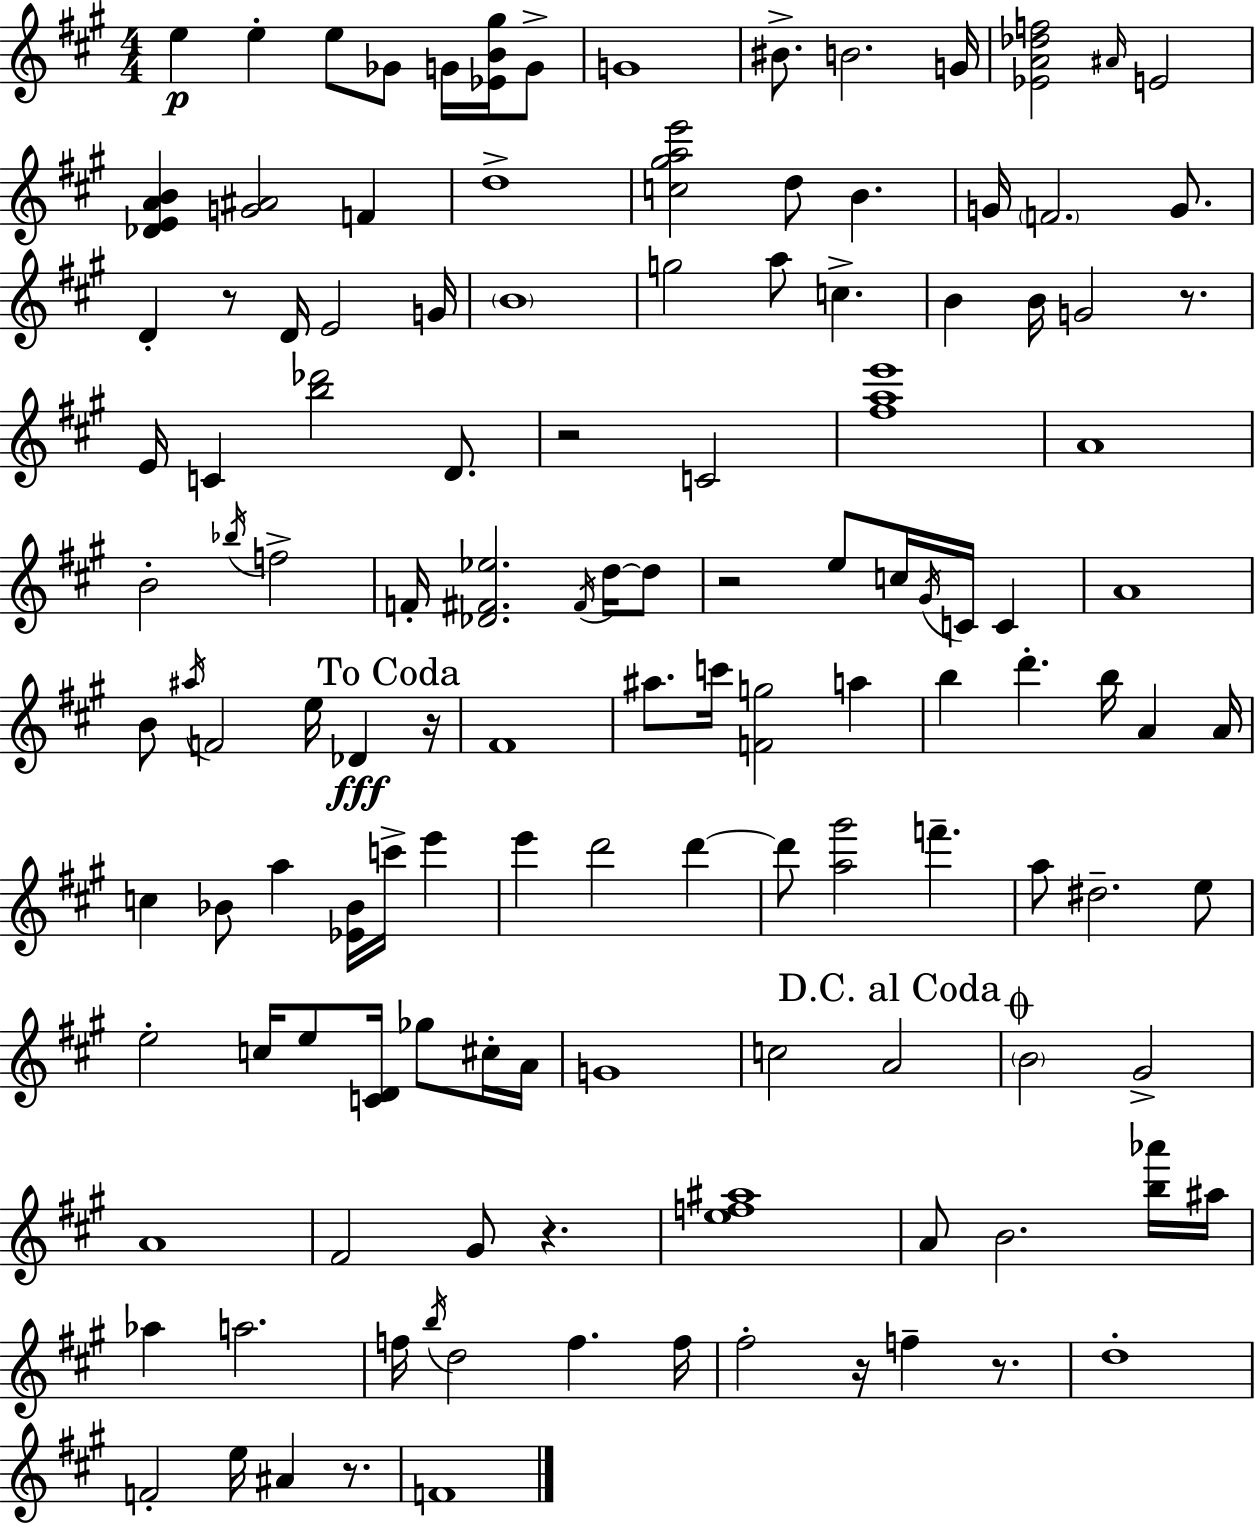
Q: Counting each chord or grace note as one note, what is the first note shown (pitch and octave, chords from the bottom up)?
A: E5